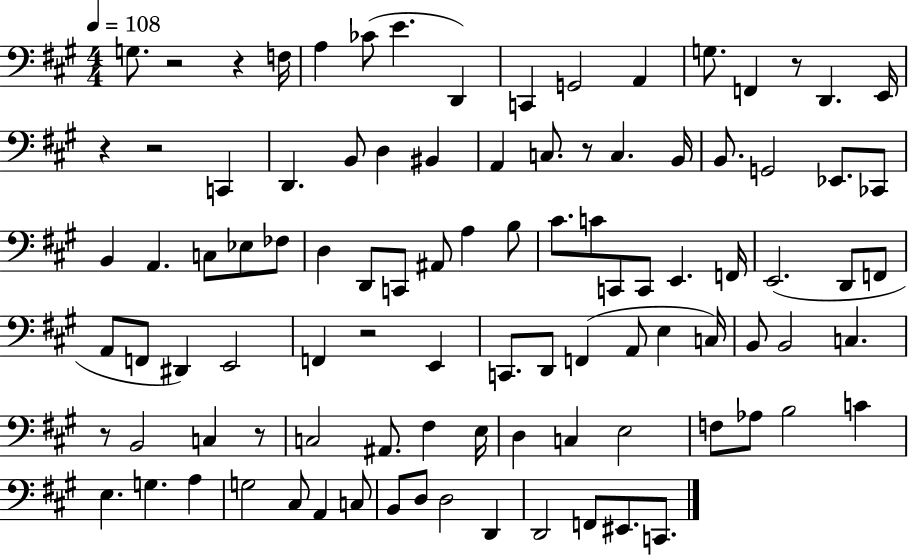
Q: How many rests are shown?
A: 9